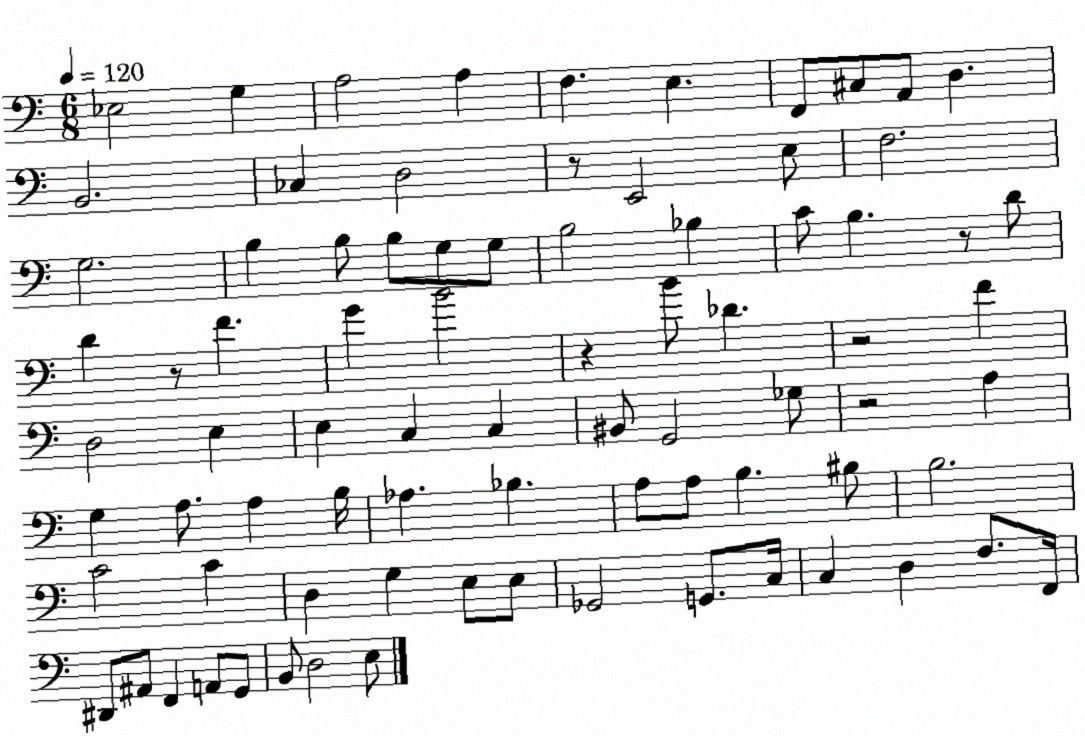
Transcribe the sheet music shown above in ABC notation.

X:1
T:
M:6/8
L:1/8
Q:1/4=120
K:C clef=bass
_E,4 G,2 | A,4 A,2 | F,3 E,3 | F,, ^C, A,, D,3 |
B,,6 | _C,2 D,4 | z E,,4 E, | F,6 |
G,6 | B,2 B, B, G, G, | B,4 _B,2 | C B,3 z D |
D2 z F3 | G2 B4 | z2 B _D3 | z4 F2 |
D,4 E,2 | E,2 C,2 C,2 | ^B,, G,,4 _G, | z4 A,2 |
G,2 A,3/2 A,2 B,/2 | _A,3 _B,3 | A, A, B,3 ^B, | B,6 |
C4 C2 | D,2 G,2 E, E, | _G,,4 =G,,3/2 C,/2 | C,2 D,2 F,3/2 F,,/2 |
^D,, ^A,, F,,2 =A,, G,, | B,, D,4 E, |]